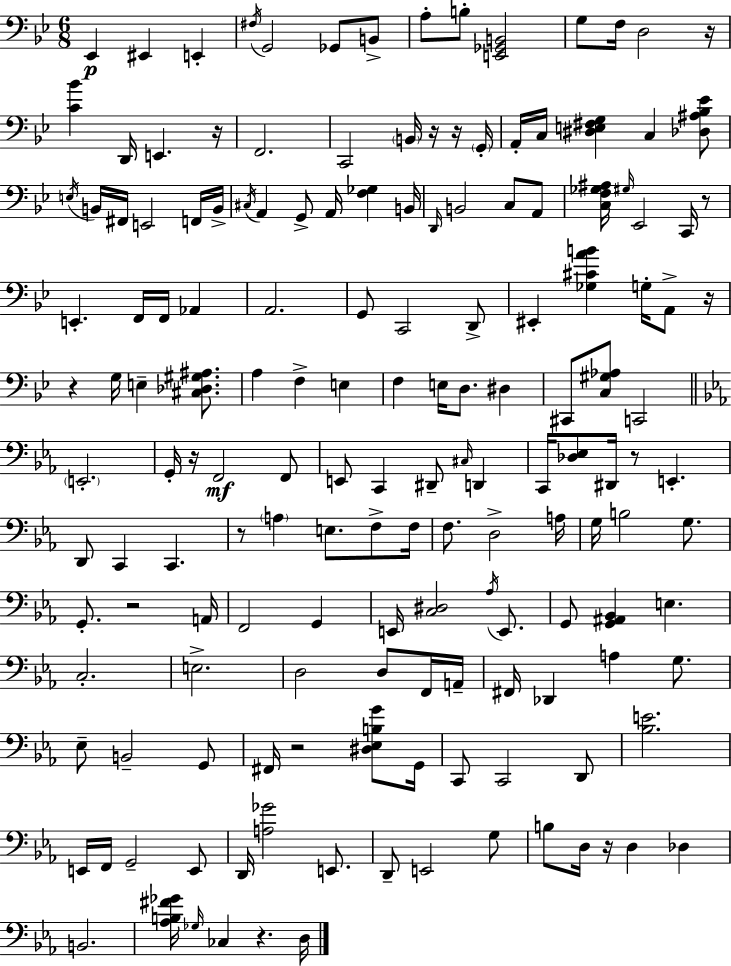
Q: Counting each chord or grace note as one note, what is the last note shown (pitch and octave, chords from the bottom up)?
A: D3